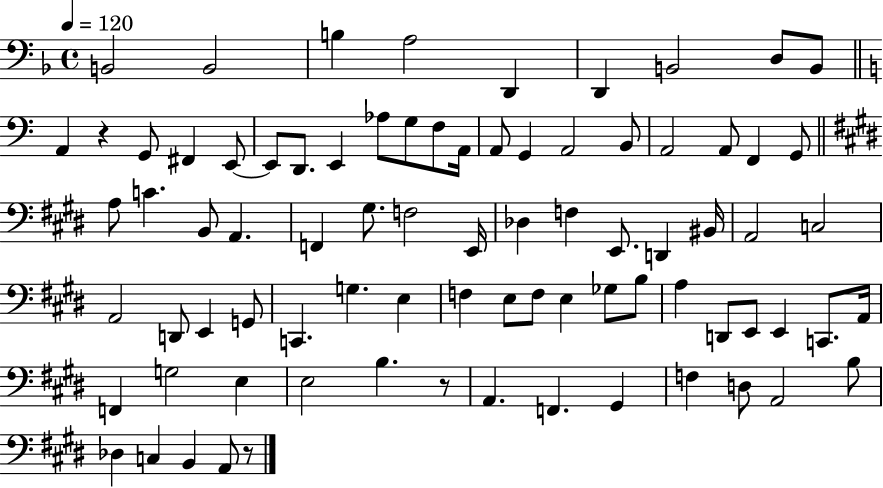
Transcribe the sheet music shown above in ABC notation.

X:1
T:
M:C
L:1/8
Q:1/4=120
K:F clef=bass
=B,,4 =B,,4 | =B,2 A,4 D,,2 | D,,2 =B,,4 D, =B,, ||
K:C clef=bass
A,,2 z2 G,, ^F,,2 E,,- | E,, D,,3/2 E,,2 _A, G, F, =A,,/2 | A,, G,,2 A,,4 B,, | A,,4 A,, F,,2 G,, ||
K:E clef=bass
A, =C3 B,, A,,3 | =F,,2 G,3/2 =F,4 E,,/2 | _D,2 =F,2 E,,3/2 =D,,2 ^B,,/2 | A,,4 =C,4 |
A,,4 =D,, E,,2 =G,, | =C,,3 =G,3 E,2 | =F,2 E, =F, E,2 _G, B, | A,2 =D,, E,, E,,2 =C,,3/2 A,,/2 |
=F,,2 =G,4 E,2 | E,4 B,3 z | A,,3 =F,,3 G,,2 | =F,2 =D, A,,4 B, |
_D,2 =C,2 B,,2 A,, z |]